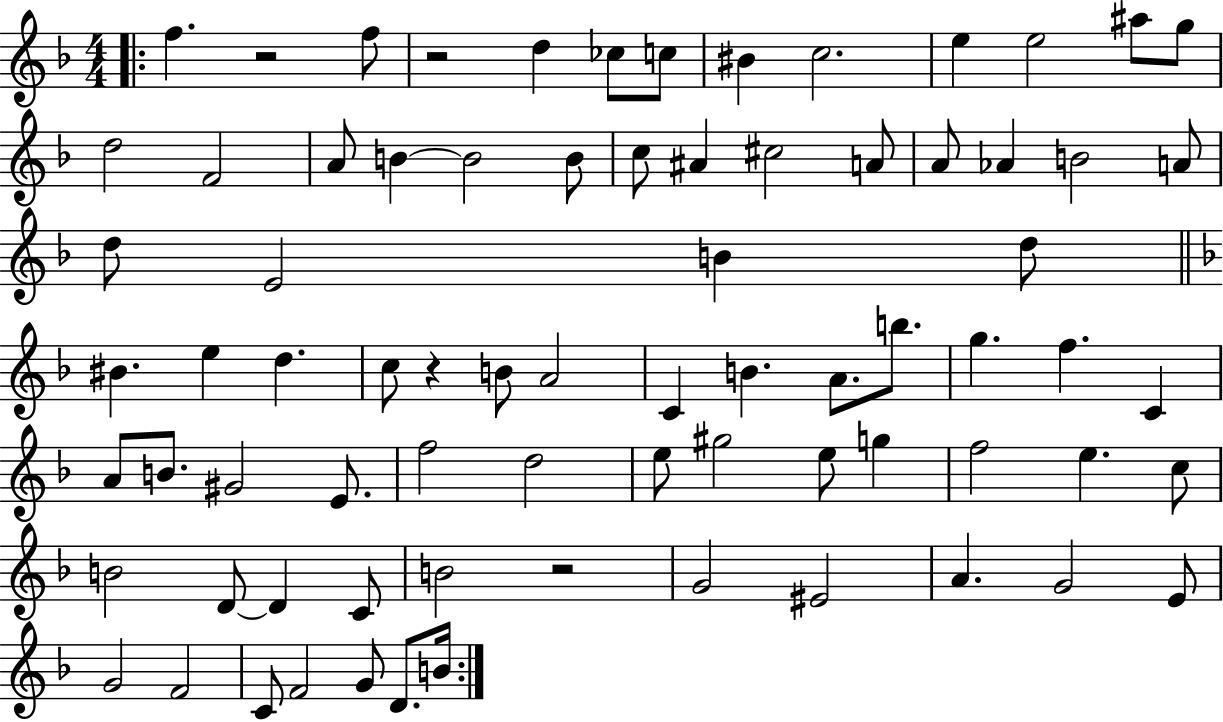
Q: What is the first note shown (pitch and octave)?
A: F5